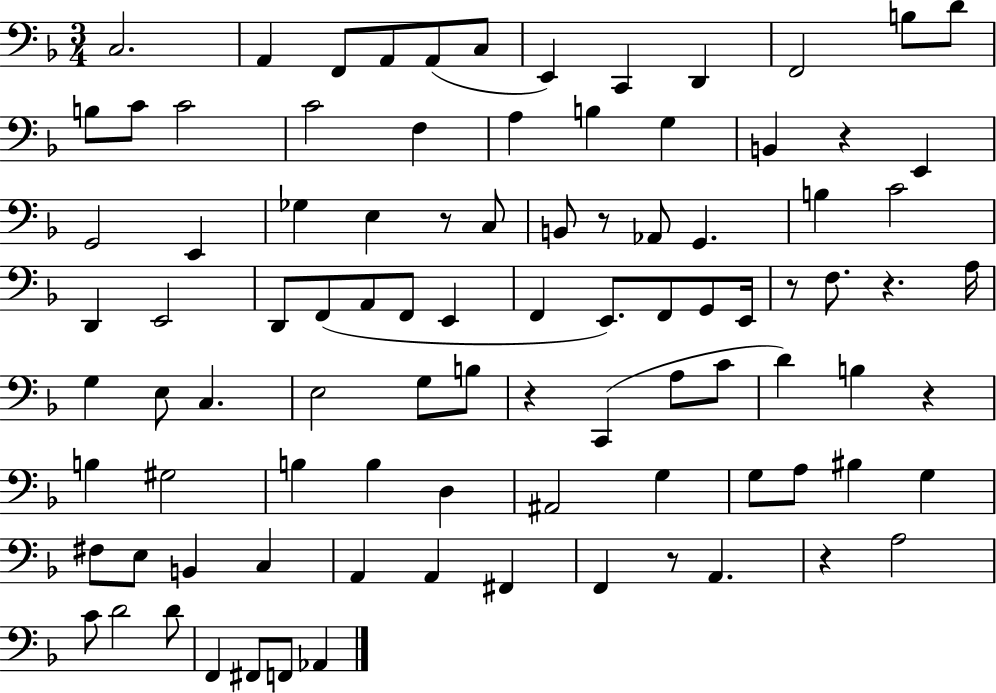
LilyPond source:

{
  \clef bass
  \numericTimeSignature
  \time 3/4
  \key f \major
  c2. | a,4 f,8 a,8 a,8( c8 | e,4) c,4 d,4 | f,2 b8 d'8 | \break b8 c'8 c'2 | c'2 f4 | a4 b4 g4 | b,4 r4 e,4 | \break g,2 e,4 | ges4 e4 r8 c8 | b,8 r8 aes,8 g,4. | b4 c'2 | \break d,4 e,2 | d,8 f,8( a,8 f,8 e,4 | f,4 e,8.) f,8 g,8 e,16 | r8 f8. r4. a16 | \break g4 e8 c4. | e2 g8 b8 | r4 c,4( a8 c'8 | d'4) b4 r4 | \break b4 gis2 | b4 b4 d4 | ais,2 g4 | g8 a8 bis4 g4 | \break fis8 e8 b,4 c4 | a,4 a,4 fis,4 | f,4 r8 a,4. | r4 a2 | \break c'8 d'2 d'8 | f,4 fis,8 f,8 aes,4 | \bar "|."
}